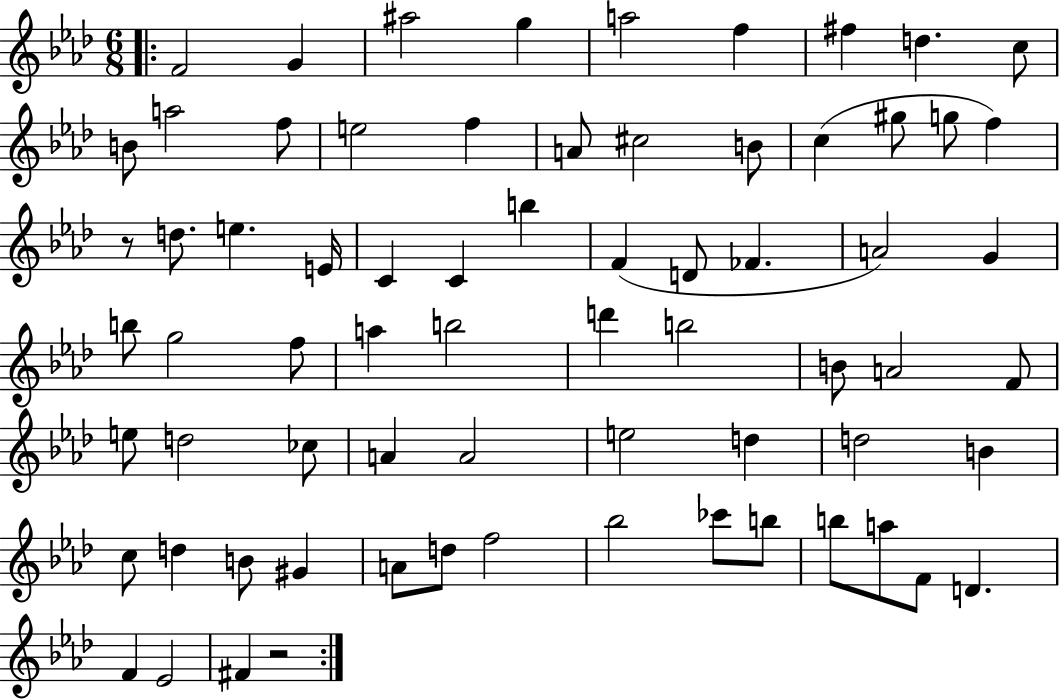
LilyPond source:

{
  \clef treble
  \numericTimeSignature
  \time 6/8
  \key aes \major
  \repeat volta 2 { \bar ".|:" f'2 g'4 | ais''2 g''4 | a''2 f''4 | fis''4 d''4. c''8 | \break b'8 a''2 f''8 | e''2 f''4 | a'8 cis''2 b'8 | c''4( gis''8 g''8 f''4) | \break r8 d''8. e''4. e'16 | c'4 c'4 b''4 | f'4( d'8 fes'4. | a'2) g'4 | \break b''8 g''2 f''8 | a''4 b''2 | d'''4 b''2 | b'8 a'2 f'8 | \break e''8 d''2 ces''8 | a'4 a'2 | e''2 d''4 | d''2 b'4 | \break c''8 d''4 b'8 gis'4 | a'8 d''8 f''2 | bes''2 ces'''8 b''8 | b''8 a''8 f'8 d'4. | \break f'4 ees'2 | fis'4 r2 | }
}